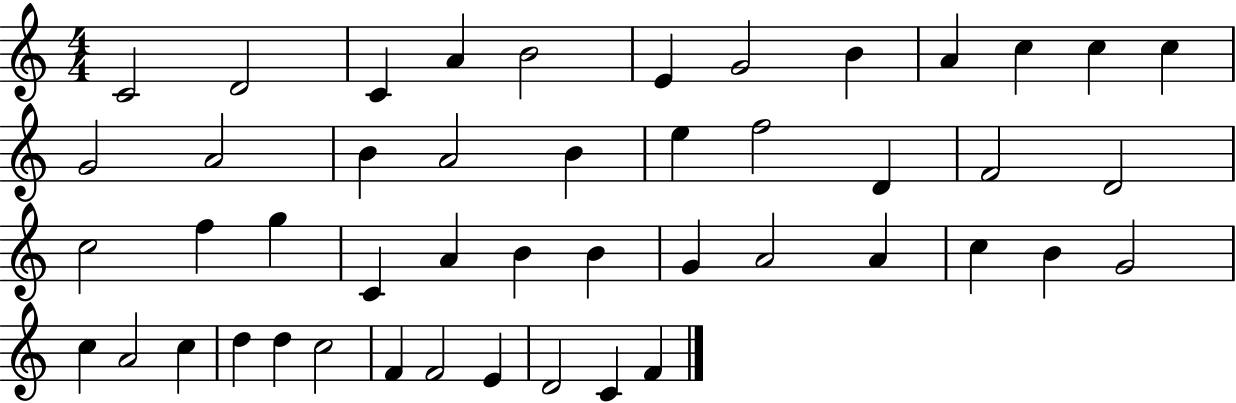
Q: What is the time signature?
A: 4/4